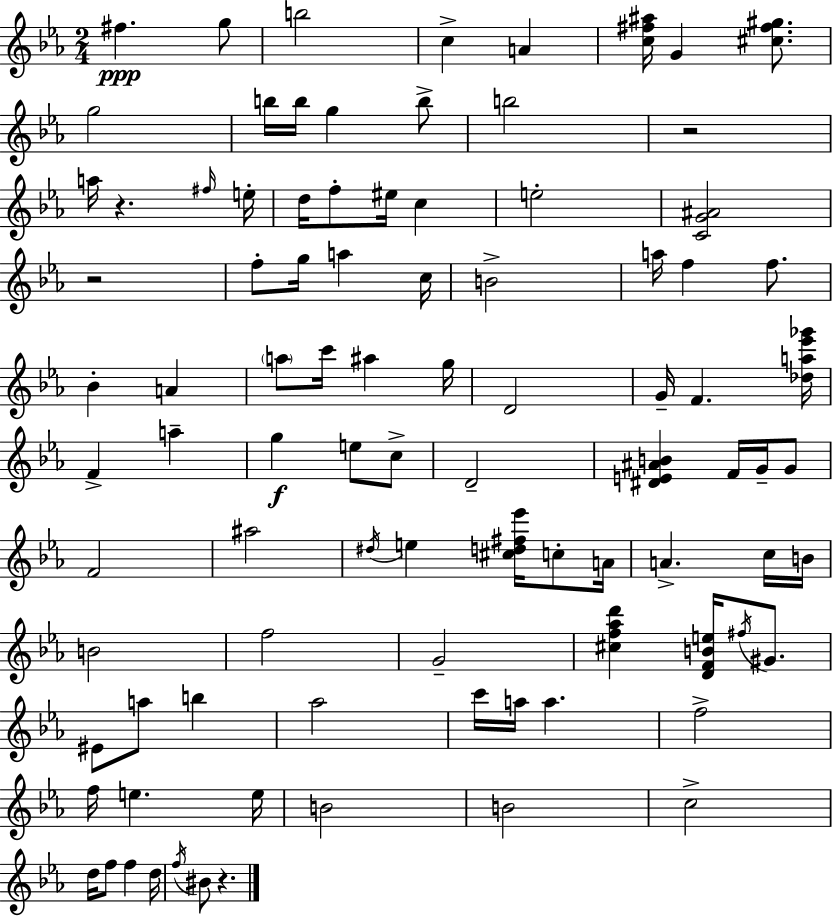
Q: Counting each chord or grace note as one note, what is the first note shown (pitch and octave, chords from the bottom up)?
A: F#5